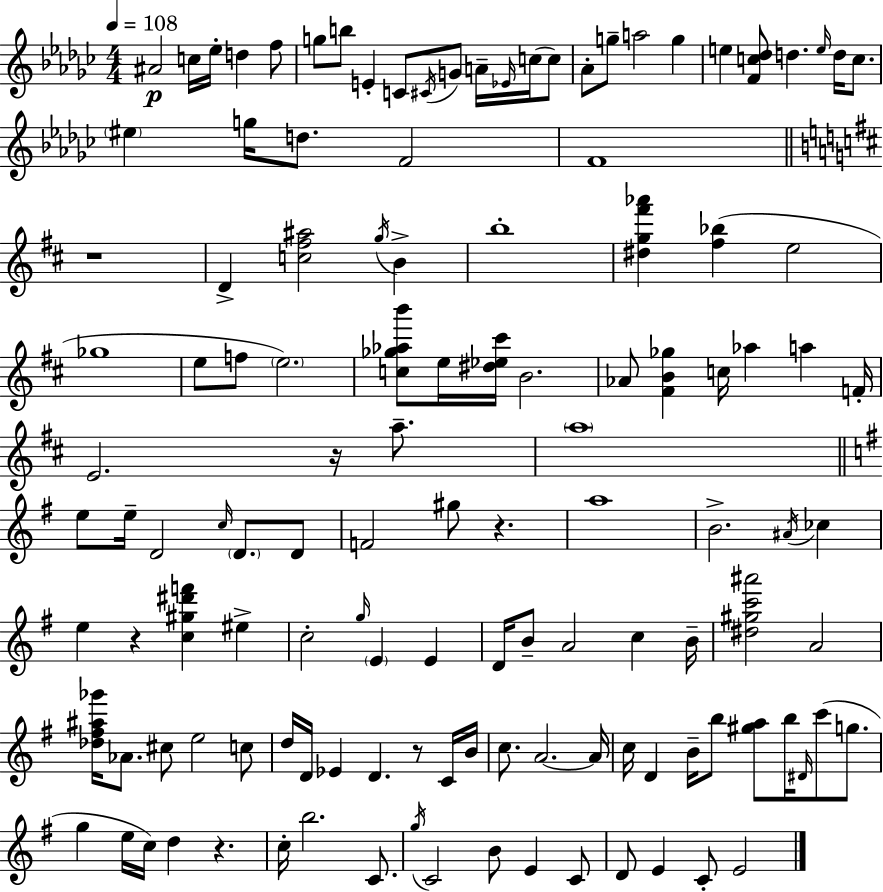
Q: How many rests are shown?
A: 6